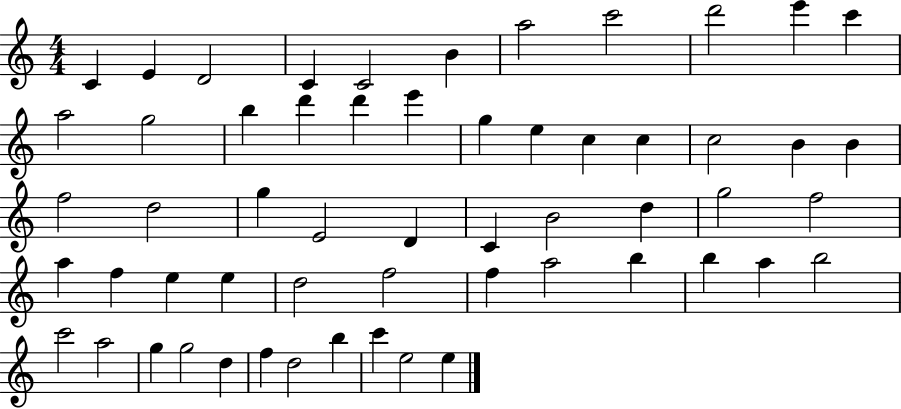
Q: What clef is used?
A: treble